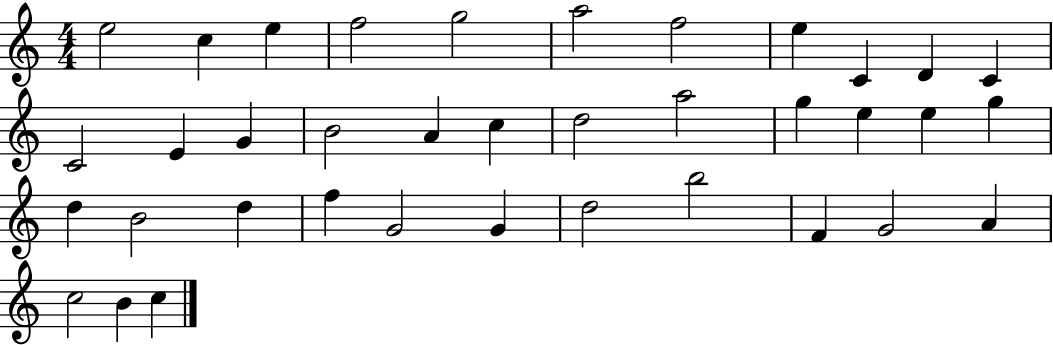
X:1
T:
M:4/4
L:1/8
K:C
e4 c2 e2 | f4 g4 | a4 f4 | e2 C2 D2 C2 |
C4 E2 G2 | B4 A2 c2 | d4 a4 | g2 e2 e2 g2 |
d2 B4 d2 | f2 G4 G2 | d4 b4 | F2 G4 A2 |
c4 B2 c2 |]